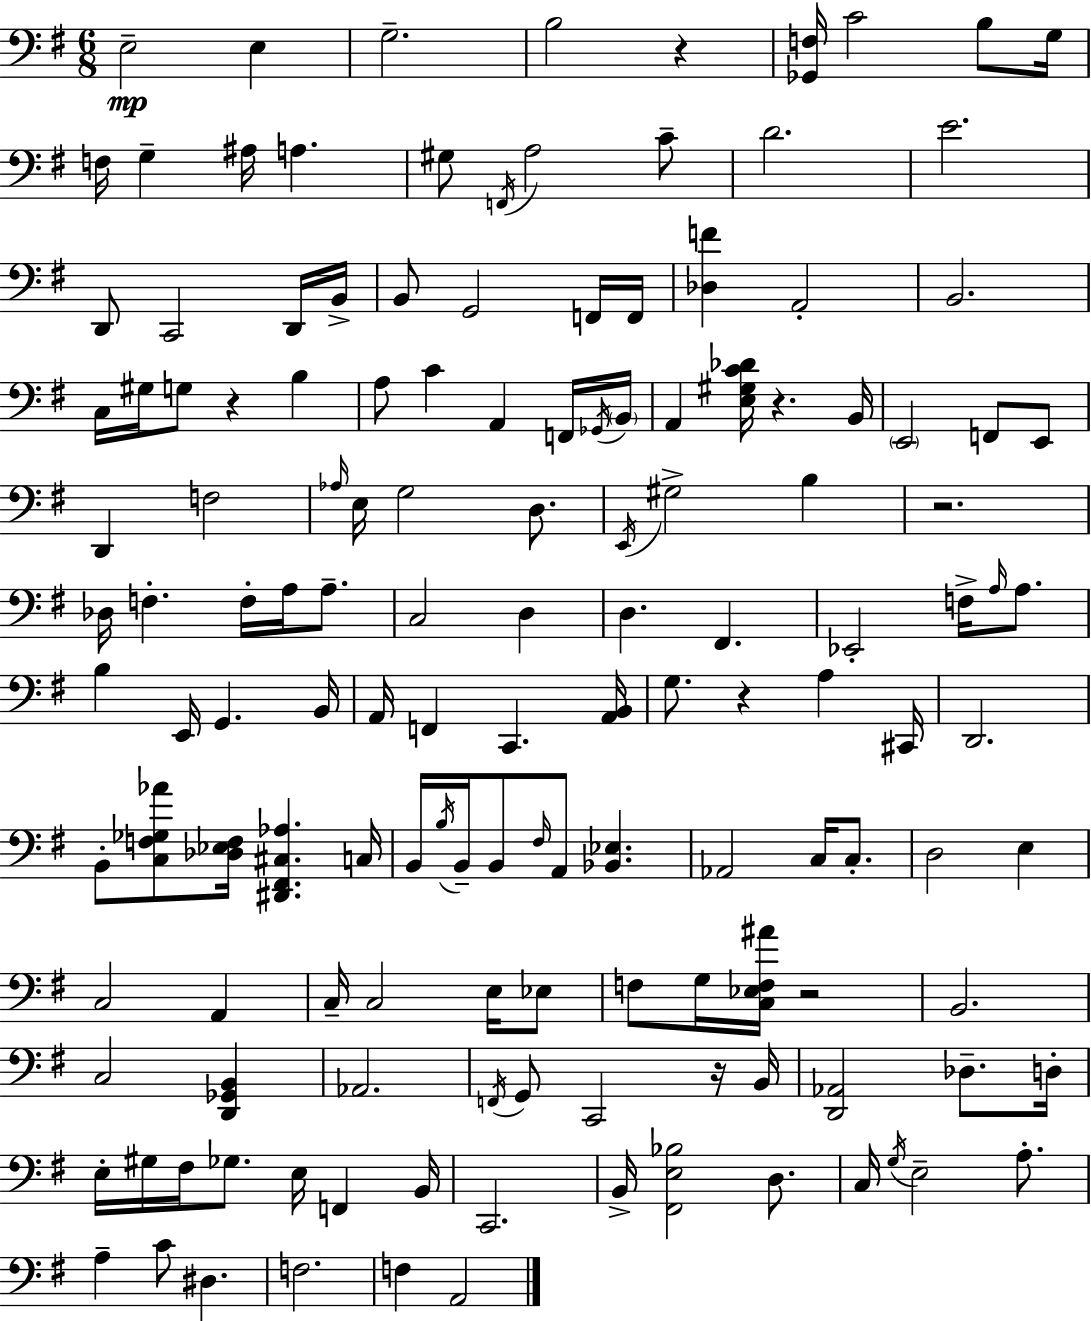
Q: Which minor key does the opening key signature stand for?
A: E minor